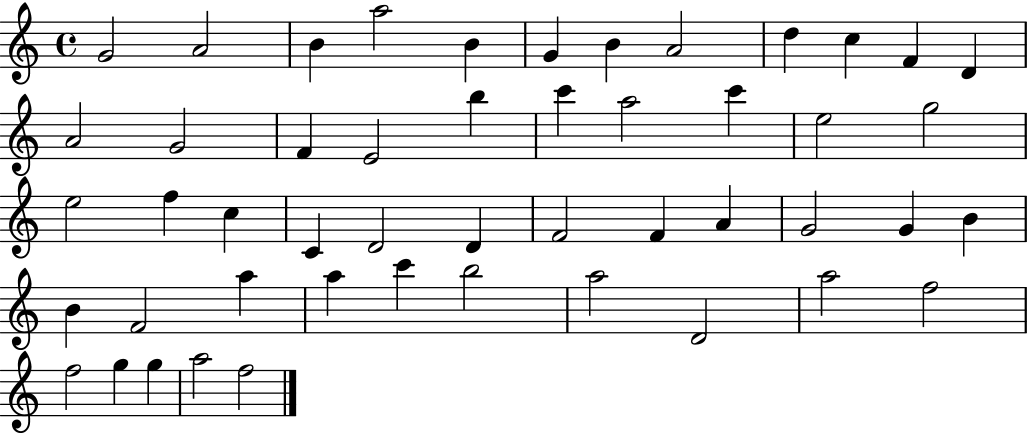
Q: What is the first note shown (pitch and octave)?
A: G4